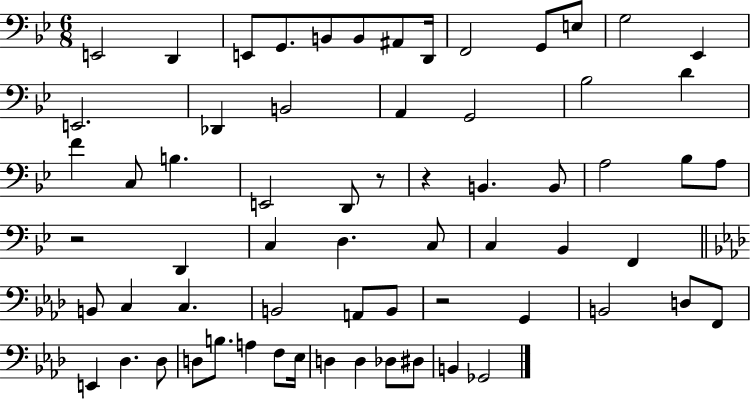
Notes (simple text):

E2/h D2/q E2/e G2/e. B2/e B2/e A#2/e D2/s F2/h G2/e E3/e G3/h Eb2/q E2/h. Db2/q B2/h A2/q G2/h Bb3/h D4/q F4/q C3/e B3/q. E2/h D2/e R/e R/q B2/q. B2/e A3/h Bb3/e A3/e R/h D2/q C3/q D3/q. C3/e C3/q Bb2/q F2/q B2/e C3/q C3/q. B2/h A2/e B2/e R/h G2/q B2/h D3/e F2/e E2/q Db3/q. Db3/e D3/e B3/e. A3/q F3/e Eb3/s D3/q D3/q Db3/e D#3/e B2/q Gb2/h